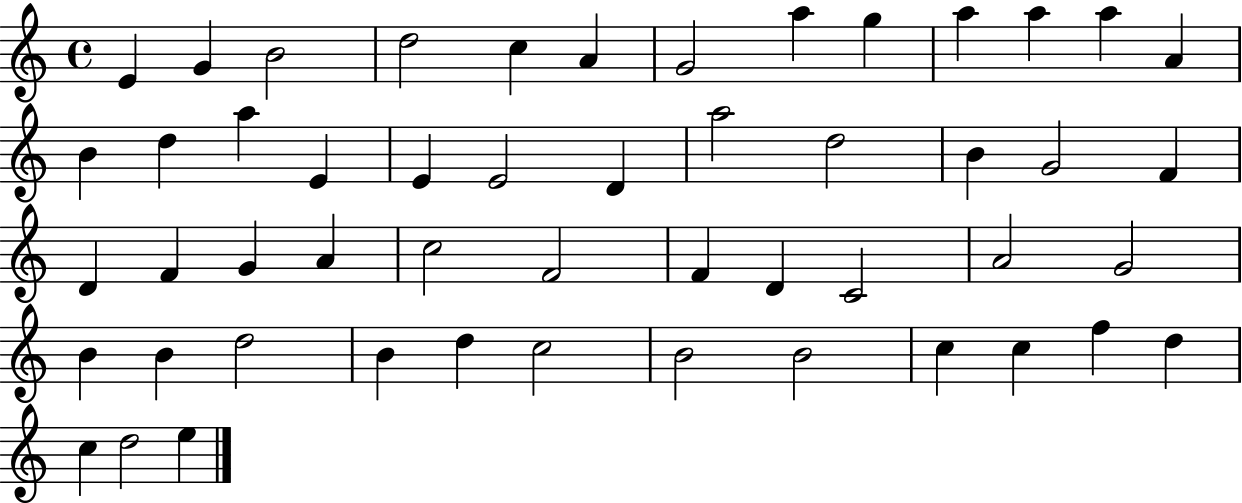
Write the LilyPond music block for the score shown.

{
  \clef treble
  \time 4/4
  \defaultTimeSignature
  \key c \major
  e'4 g'4 b'2 | d''2 c''4 a'4 | g'2 a''4 g''4 | a''4 a''4 a''4 a'4 | \break b'4 d''4 a''4 e'4 | e'4 e'2 d'4 | a''2 d''2 | b'4 g'2 f'4 | \break d'4 f'4 g'4 a'4 | c''2 f'2 | f'4 d'4 c'2 | a'2 g'2 | \break b'4 b'4 d''2 | b'4 d''4 c''2 | b'2 b'2 | c''4 c''4 f''4 d''4 | \break c''4 d''2 e''4 | \bar "|."
}